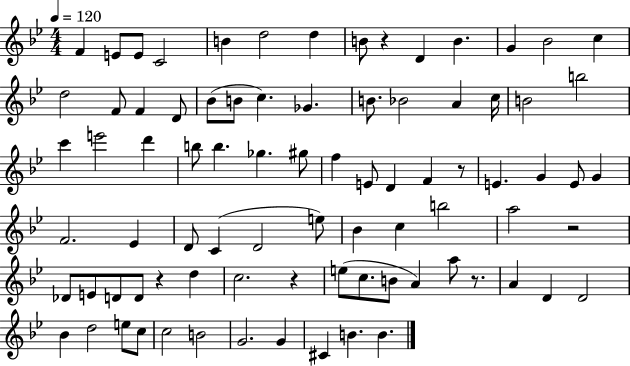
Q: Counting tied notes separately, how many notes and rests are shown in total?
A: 83